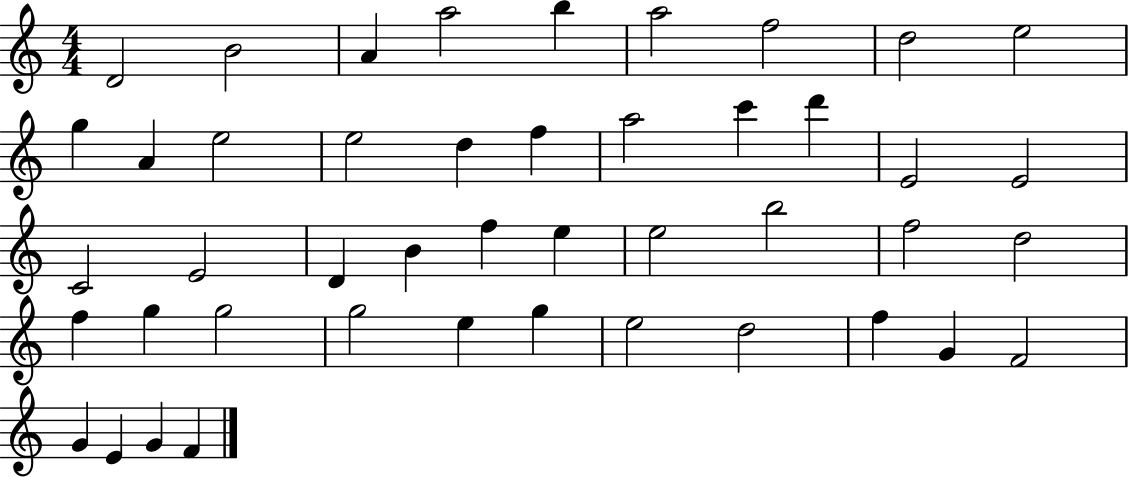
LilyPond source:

{
  \clef treble
  \numericTimeSignature
  \time 4/4
  \key c \major
  d'2 b'2 | a'4 a''2 b''4 | a''2 f''2 | d''2 e''2 | \break g''4 a'4 e''2 | e''2 d''4 f''4 | a''2 c'''4 d'''4 | e'2 e'2 | \break c'2 e'2 | d'4 b'4 f''4 e''4 | e''2 b''2 | f''2 d''2 | \break f''4 g''4 g''2 | g''2 e''4 g''4 | e''2 d''2 | f''4 g'4 f'2 | \break g'4 e'4 g'4 f'4 | \bar "|."
}